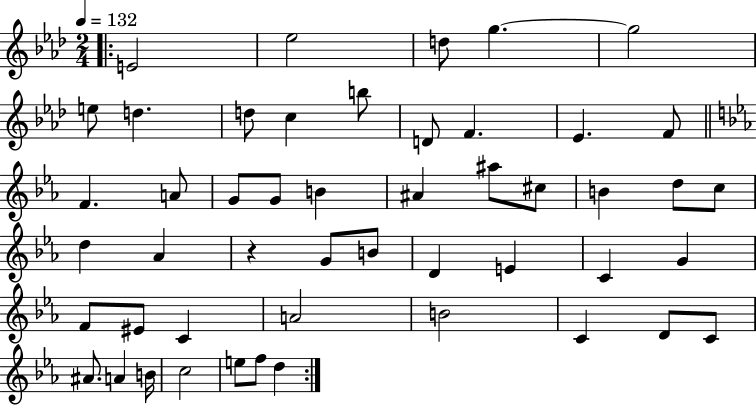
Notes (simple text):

E4/h Eb5/h D5/e G5/q. G5/h E5/e D5/q. D5/e C5/q B5/e D4/e F4/q. Eb4/q. F4/e F4/q. A4/e G4/e G4/e B4/q A#4/q A#5/e C#5/e B4/q D5/e C5/e D5/q Ab4/q R/q G4/e B4/e D4/q E4/q C4/q G4/q F4/e E#4/e C4/q A4/h B4/h C4/q D4/e C4/e A#4/e. A4/q B4/s C5/h E5/e F5/e D5/q